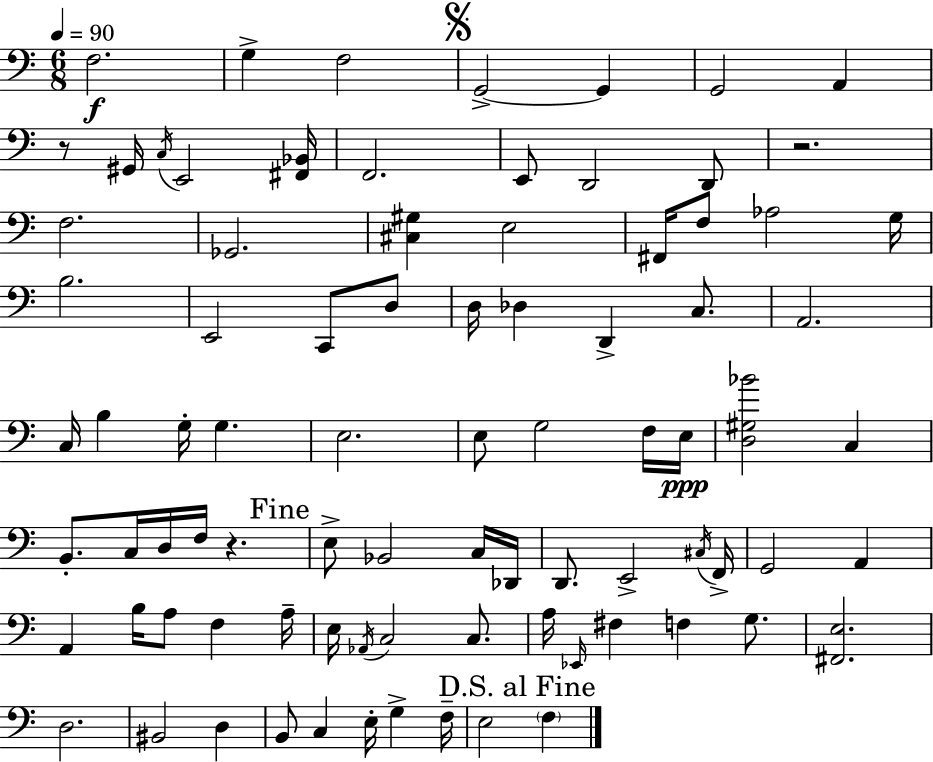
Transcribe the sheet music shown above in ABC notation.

X:1
T:
M:6/8
L:1/8
Q:1/4=90
K:Am clef=bass
!f!F,6 | !accent!G,2 F,4 !segno!| !accent!G,,4- G,,2 | G,,4 A,,2 |
z ^G,,/2 {/C,/2} E,,4 [^F,,_B,,]/2 | F,,6 | E,, D,,4 D,, | z6 |
F,6 | _G,,6 | [^C,^G,]2 E,4 | ^F,,/2 =F, _A,4 G,/2 |
B,6 | E,,4 C,, D, | D,/2 _D,2 !accent!=D,,2 C,3/2 | A,,6 |
C,/2 B,2 .G,/2 G,3 | E,6 | E, G,4 F,/2 !ppp!E,/2 | [D,^G,_B]4 C,2 |
.B,,3/2 C,/2 D,/2 F,/2 z3 "^Fine"| !accent!E, _B,,4 C,/2 _D,,/2 | D,,3/2 !accent!E,,4 {/^C,/2} !accent!F,,/2 | G,,4 A,,2 |
A,,2 B,/2 A, F,2 !tenuto!A,/2 | E,/2 {/_A,,/2} C,4 C,3/2 | A,/2 {_E,,/2} ^F,2 =F,2 G,3/2 | [^F,,E,]6 |
D,6 | ^B,,4 D,2 | B,, C,2 .E,/2 !accent!G,2 !tenuto!F,/2 | E,4 F,2 "^D.S. al Fine"|]